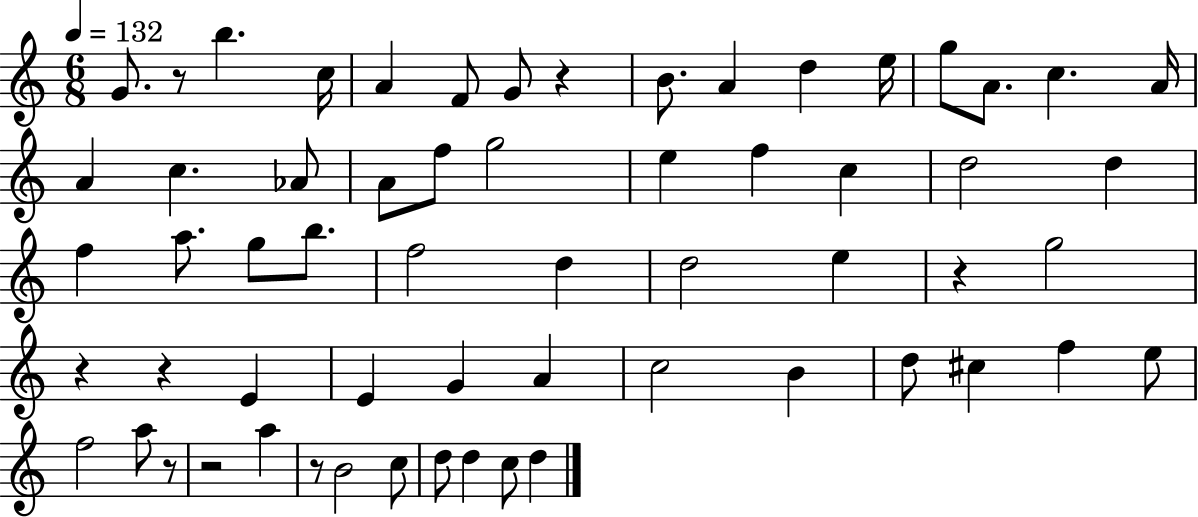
X:1
T:
M:6/8
L:1/8
Q:1/4=132
K:C
G3/2 z b3 c/2 | A2 F G z2 | B3/2 A2 d2 e/2 | g A3/2 c3 A/2 |
A2 c3 _A | A f g4 | e2 f2 c2 | d4 d2 |
f2 a3/2 g b3/2 | f4 d2 | d4 e2 | z2 g4 |
z2 z2 E2 | E2 G2 A2 | c4 B2 | d ^c2 f2 e |
f4 a z | z4 a2 | z B4 c | d d2 c d2 |]